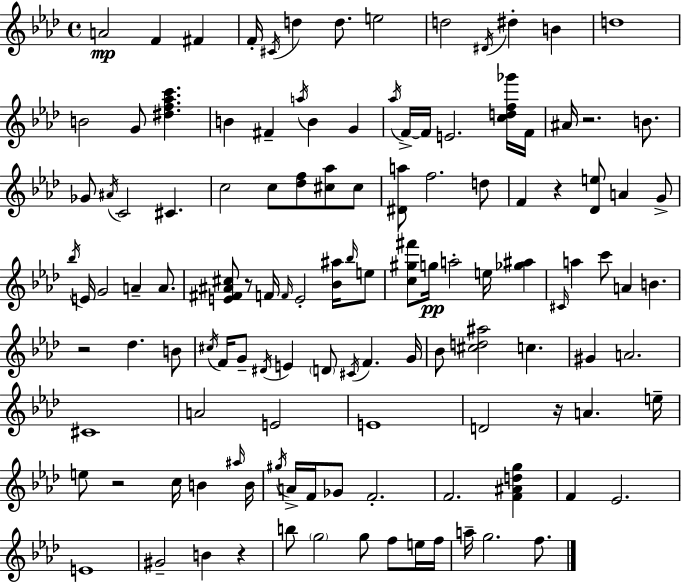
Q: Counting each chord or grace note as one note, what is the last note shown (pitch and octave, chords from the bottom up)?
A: F5